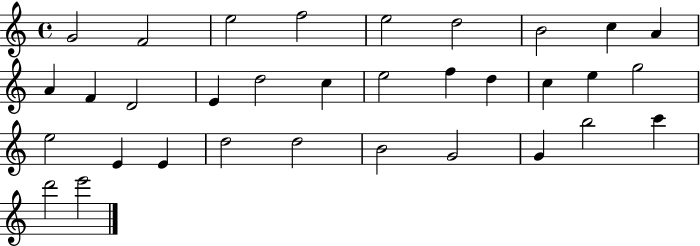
G4/h F4/h E5/h F5/h E5/h D5/h B4/h C5/q A4/q A4/q F4/q D4/h E4/q D5/h C5/q E5/h F5/q D5/q C5/q E5/q G5/h E5/h E4/q E4/q D5/h D5/h B4/h G4/h G4/q B5/h C6/q D6/h E6/h